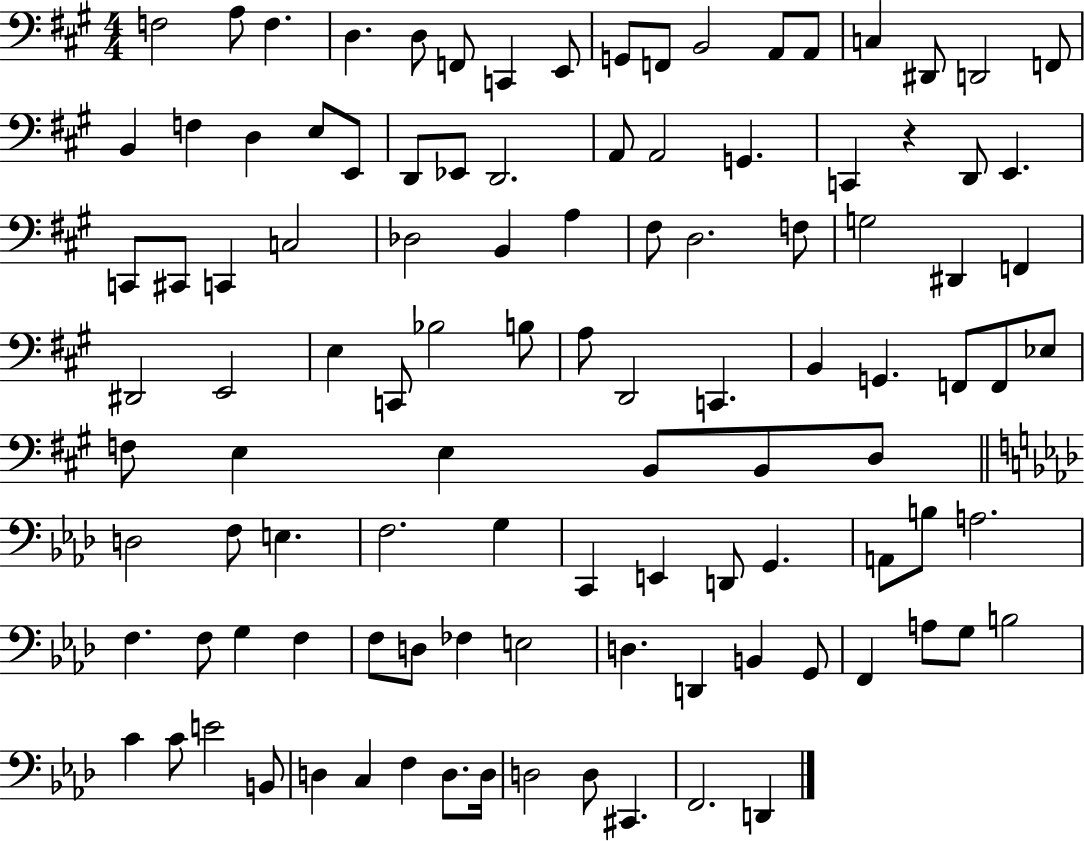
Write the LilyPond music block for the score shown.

{
  \clef bass
  \numericTimeSignature
  \time 4/4
  \key a \major
  f2 a8 f4. | d4. d8 f,8 c,4 e,8 | g,8 f,8 b,2 a,8 a,8 | c4 dis,8 d,2 f,8 | \break b,4 f4 d4 e8 e,8 | d,8 ees,8 d,2. | a,8 a,2 g,4. | c,4 r4 d,8 e,4. | \break c,8 cis,8 c,4 c2 | des2 b,4 a4 | fis8 d2. f8 | g2 dis,4 f,4 | \break dis,2 e,2 | e4 c,8 bes2 b8 | a8 d,2 c,4. | b,4 g,4. f,8 f,8 ees8 | \break f8 e4 e4 b,8 b,8 d8 | \bar "||" \break \key aes \major d2 f8 e4. | f2. g4 | c,4 e,4 d,8 g,4. | a,8 b8 a2. | \break f4. f8 g4 f4 | f8 d8 fes4 e2 | d4. d,4 b,4 g,8 | f,4 a8 g8 b2 | \break c'4 c'8 e'2 b,8 | d4 c4 f4 d8. d16 | d2 d8 cis,4. | f,2. d,4 | \break \bar "|."
}